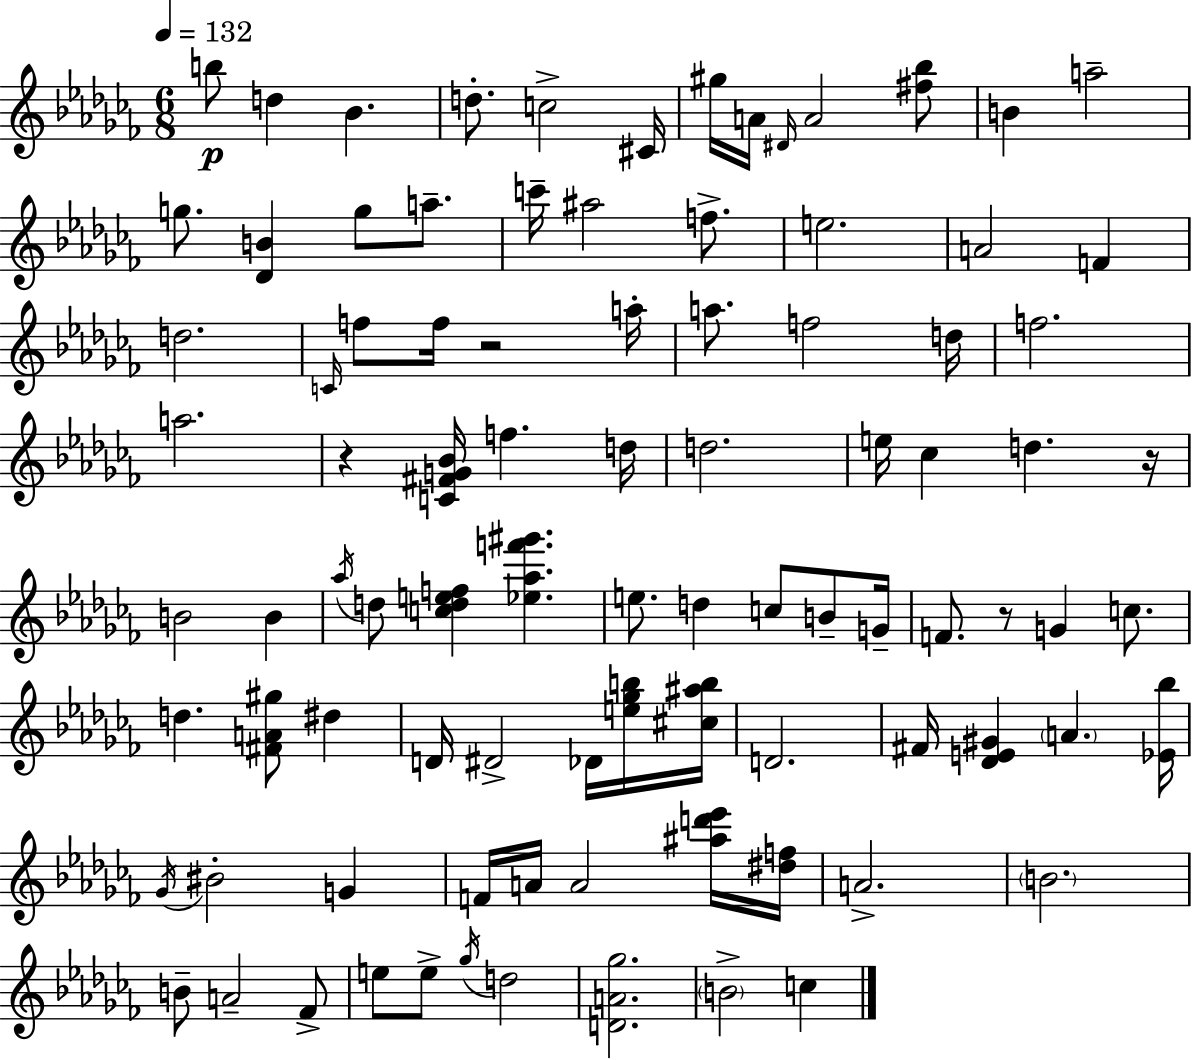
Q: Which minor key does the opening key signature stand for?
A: Ab minor